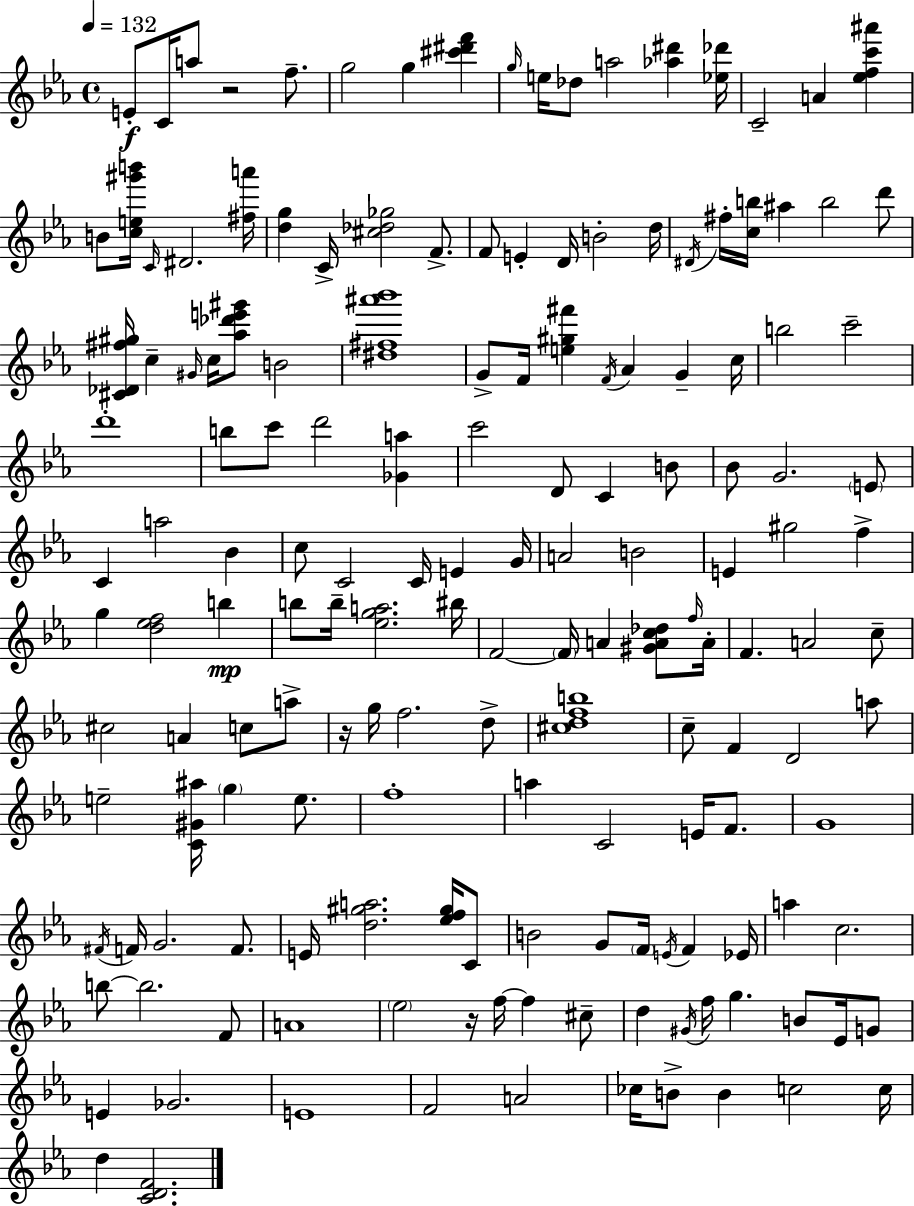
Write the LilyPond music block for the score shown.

{
  \clef treble
  \time 4/4
  \defaultTimeSignature
  \key c \minor
  \tempo 4 = 132
  e'8-.\f c'16 a''8 r2 f''8.-- | g''2 g''4 <cis''' dis''' f'''>4 | \grace { g''16 } e''16 des''8 a''2 <aes'' dis'''>4 <ees'' des'''>16 | c'2-- a'4 <ees'' f'' c''' ais'''>4 | \break b'8 <c'' e'' gis''' b'''>16 \grace { c'16 } dis'2. <fis'' a'''>16 | <d'' g''>4 c'16-> <cis'' des'' ges''>2 f'8.-> | f'8 e'4-. d'16 b'2-. d''16 | \acciaccatura { dis'16 } fis''16-. <c'' b''>16 ais''4 b''2 d'''8 | \break <cis' des' fis'' gis''>16 c''4-- \grace { gis'16 } c''16 <aes'' des''' e''' gis'''>8 b'2 | <dis'' fis'' ais''' bes'''>1 | g'8-> f'16 <e'' gis'' fis'''>4 \acciaccatura { f'16 } aes'4 g'4-- c''16 | b''2 c'''2-- | \break d'''1-. | b''8 c'''8 d'''2 <ges' a''>4 | c'''2 d'8 c'4 b'8 | bes'8 g'2. \parenthesize e'8 | \break c'4 a''2 bes'4 | c''8 c'2 c'16 e'4 g'16 | a'2 b'2 | e'4 gis''2 f''4-> | \break g''4 <d'' ees'' f''>2 b''4\mp | b''8 b''16-- <ees'' g'' a''>2. bis''16 | f'2~ \parenthesize f'16 a'4 <gis' a' c'' des''>8 \grace { f''16 } a'16-. | f'4. a'2 c''8-- | \break cis''2 a'4 c''8 a''8-> | r16 g''16 f''2. d''8-> | <cis'' d'' f'' b''>1 | c''8-- f'4 d'2 a''8 | \break e''2-- <c' gis' ais''>16 \parenthesize g''4 e''8. | f''1-. | a''4 c'2 e'16 f'8. | g'1 | \break \acciaccatura { fis'16 } f'16 g'2. f'8. | e'16 <d'' gis'' a''>2. <ees'' f'' gis''>16 c'8 | b'2 g'8 \parenthesize f'16 \acciaccatura { e'16 } f'4 ees'16 | a''4 c''2. | \break b''8~ b''2. f'8 | a'1 | \parenthesize ees''2 r16 f''16~ f''4 cis''8-- | d''4 \acciaccatura { gis'16 } f''16 g''4. b'8 ees'16 g'8 | \break e'4 ges'2. | e'1 | f'2 a'2 | ces''16 b'8-> b'4 c''2 c''16 | \break d''4 <c' d' f'>2. | \bar "|."
}